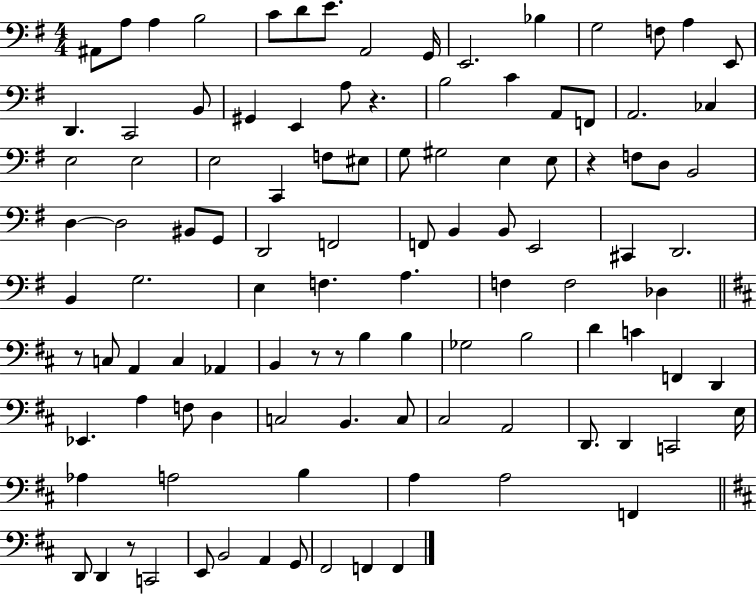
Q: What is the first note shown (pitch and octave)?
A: A#2